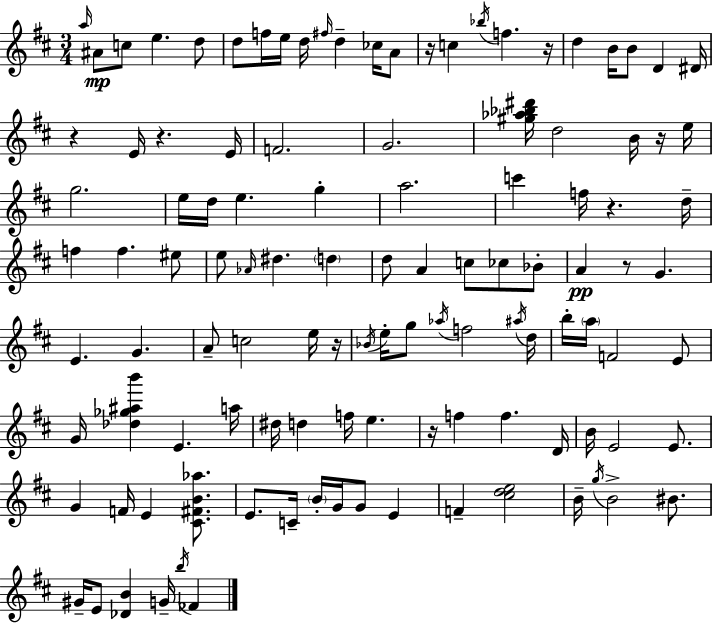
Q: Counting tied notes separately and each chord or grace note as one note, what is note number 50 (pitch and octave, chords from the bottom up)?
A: Bb4